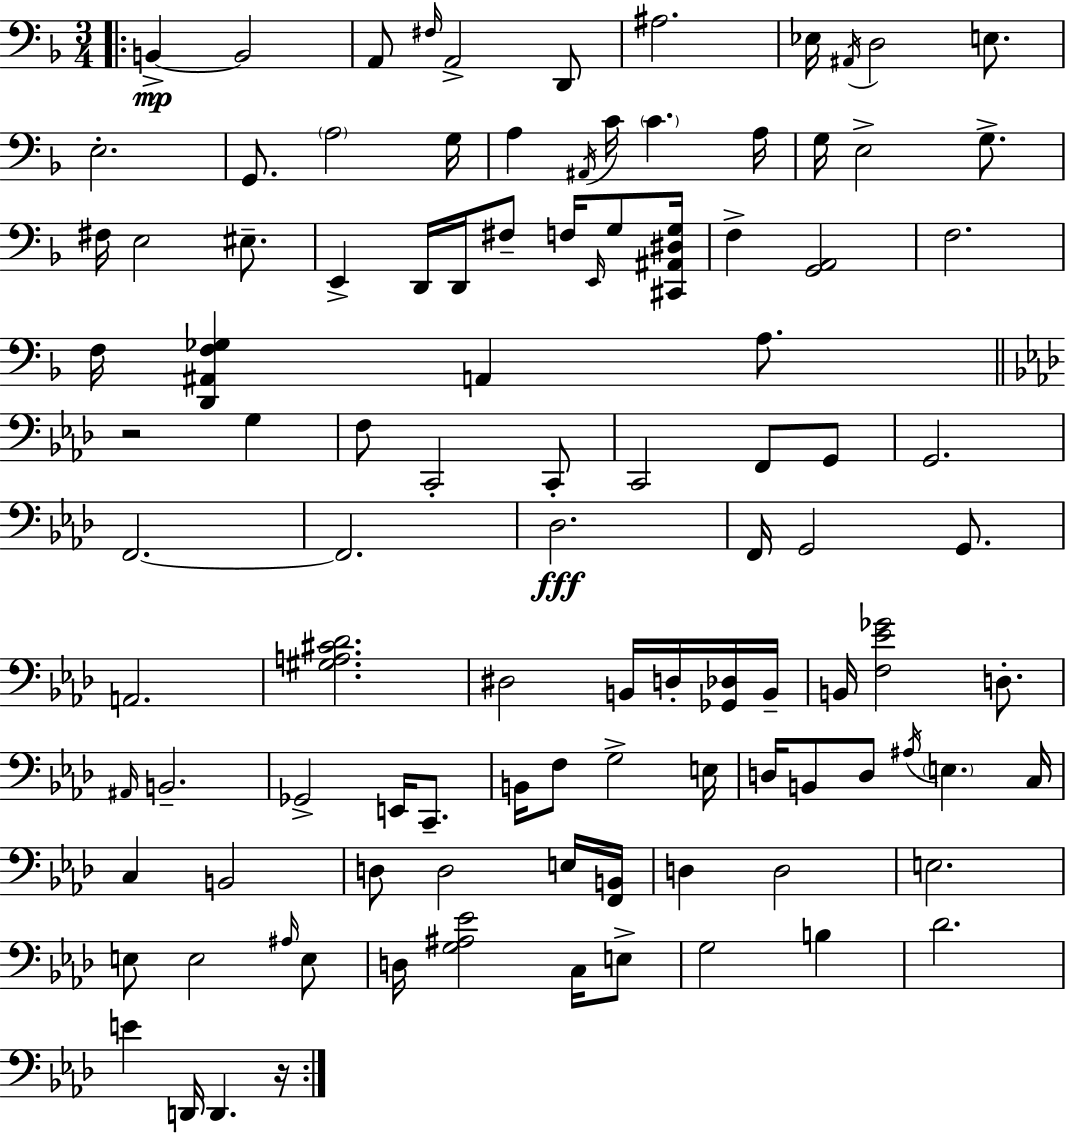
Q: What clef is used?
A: bass